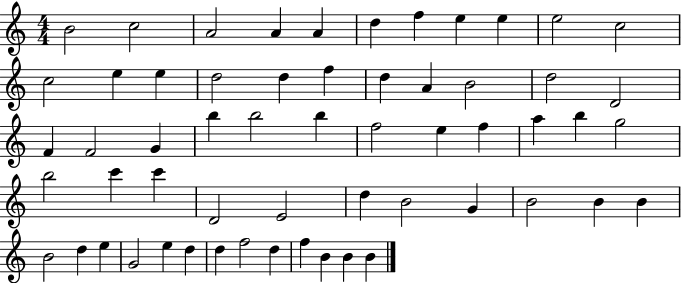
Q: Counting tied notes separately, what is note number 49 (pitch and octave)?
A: G4